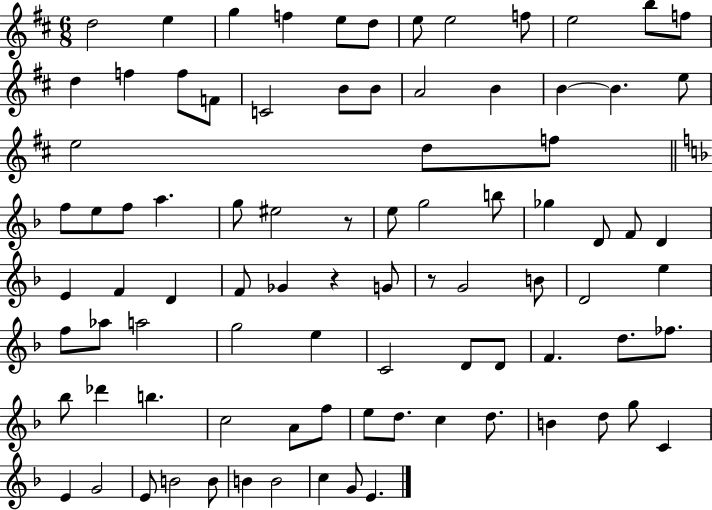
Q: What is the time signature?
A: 6/8